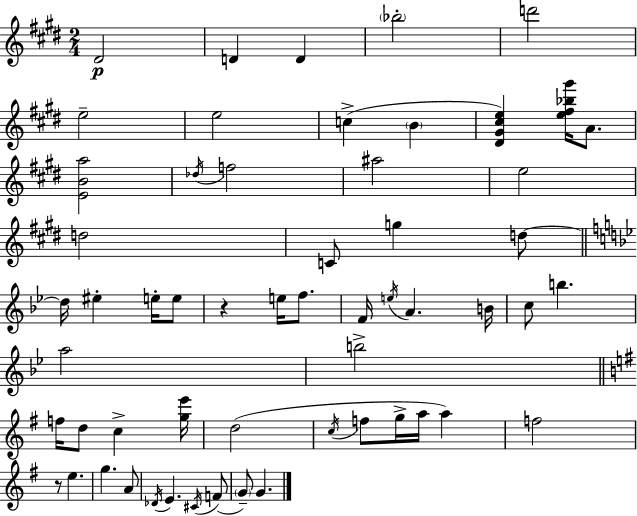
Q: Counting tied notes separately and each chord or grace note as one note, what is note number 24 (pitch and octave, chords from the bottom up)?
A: E5